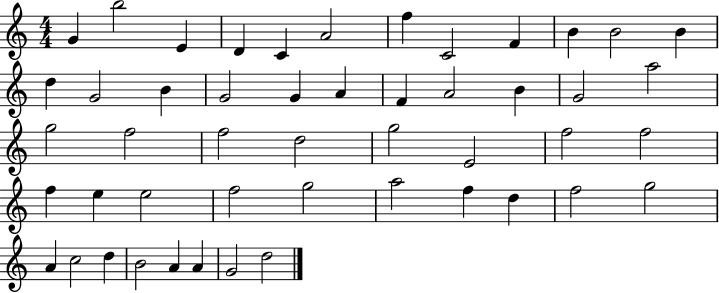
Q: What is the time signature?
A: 4/4